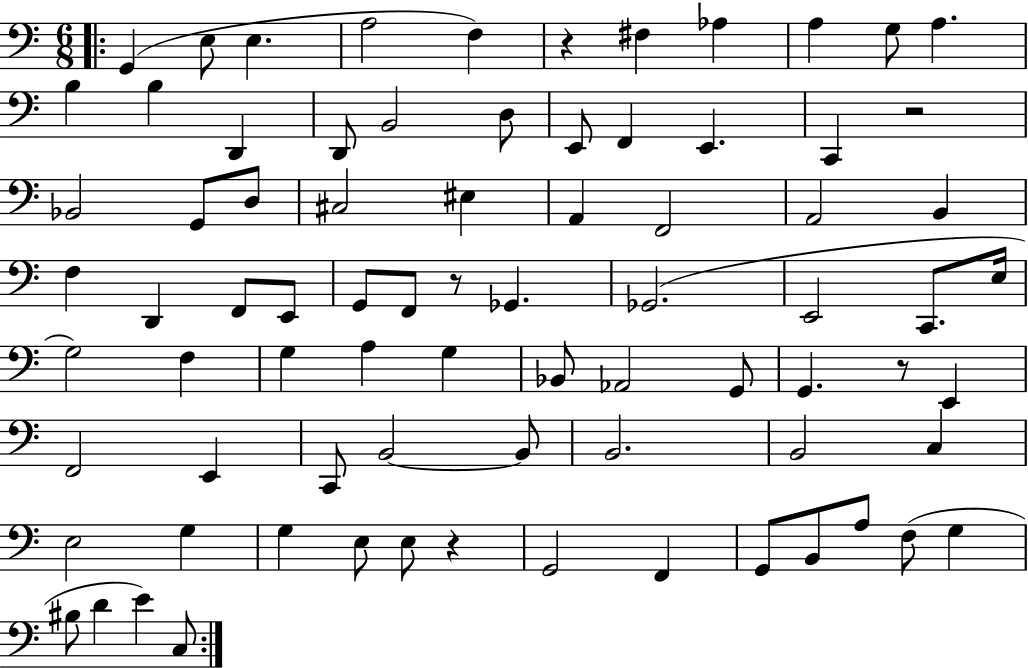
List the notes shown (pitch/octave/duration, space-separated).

G2/q E3/e E3/q. A3/h F3/q R/q F#3/q Ab3/q A3/q G3/e A3/q. B3/q B3/q D2/q D2/e B2/h D3/e E2/e F2/q E2/q. C2/q R/h Bb2/h G2/e D3/e C#3/h E#3/q A2/q F2/h A2/h B2/q F3/q D2/q F2/e E2/e G2/e F2/e R/e Gb2/q. Gb2/h. E2/h C2/e. E3/s G3/h F3/q G3/q A3/q G3/q Bb2/e Ab2/h G2/e G2/q. R/e E2/q F2/h E2/q C2/e B2/h B2/e B2/h. B2/h C3/q E3/h G3/q G3/q E3/e E3/e R/q G2/h F2/q G2/e B2/e A3/e F3/e G3/q B#3/e D4/q E4/q C3/e